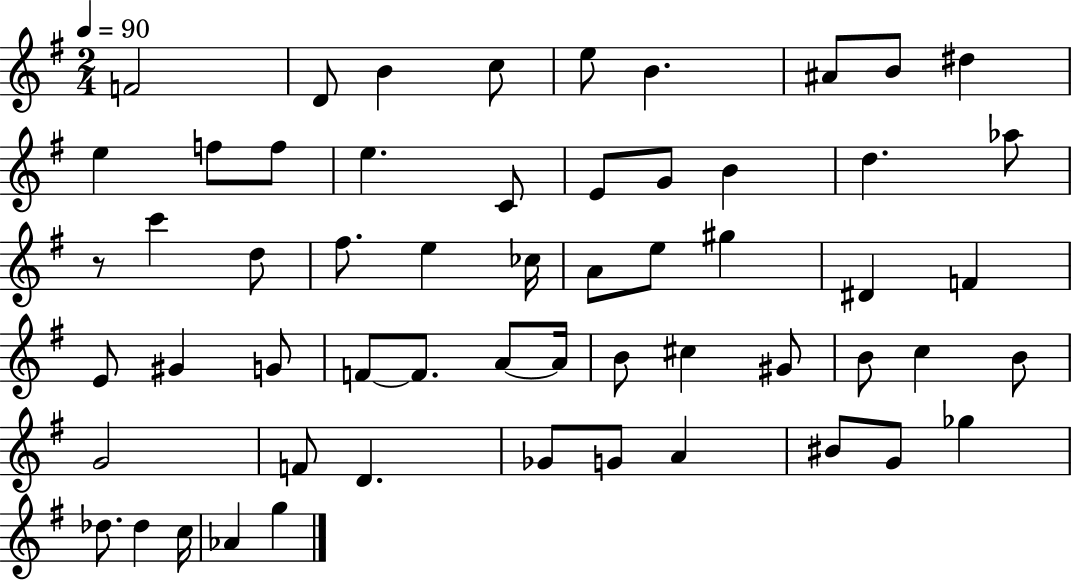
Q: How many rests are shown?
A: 1